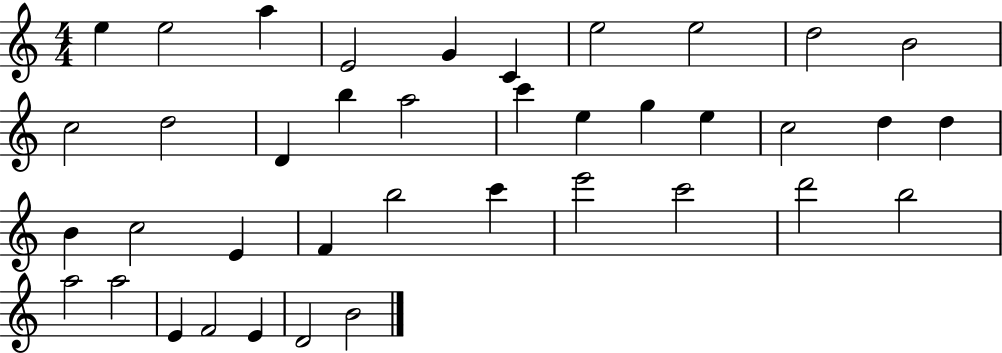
E5/q E5/h A5/q E4/h G4/q C4/q E5/h E5/h D5/h B4/h C5/h D5/h D4/q B5/q A5/h C6/q E5/q G5/q E5/q C5/h D5/q D5/q B4/q C5/h E4/q F4/q B5/h C6/q E6/h C6/h D6/h B5/h A5/h A5/h E4/q F4/h E4/q D4/h B4/h